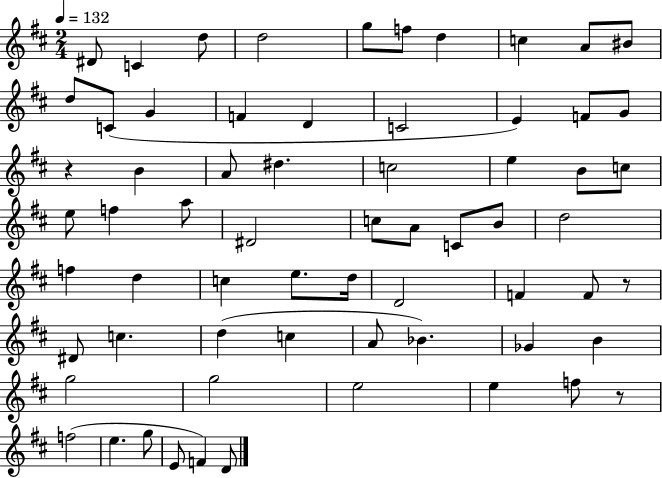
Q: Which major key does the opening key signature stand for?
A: D major